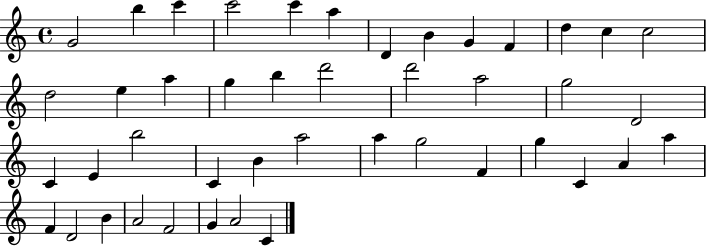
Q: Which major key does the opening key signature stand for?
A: C major